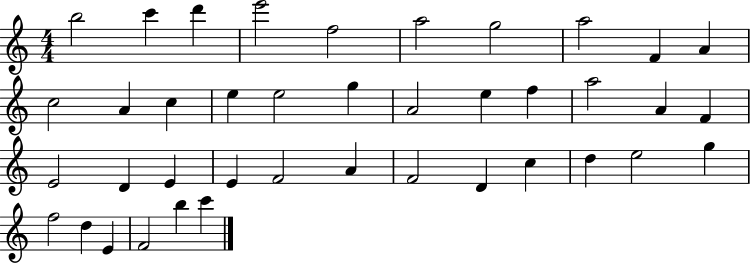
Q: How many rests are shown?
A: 0